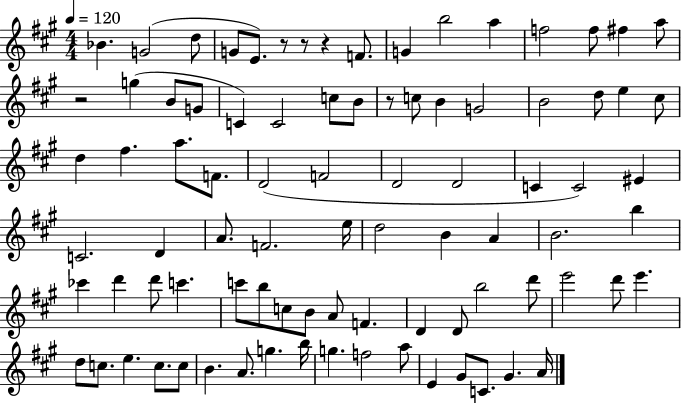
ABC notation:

X:1
T:
M:4/4
L:1/8
Q:1/4=120
K:A
_B3 (=G4 d | =G E3/2) z z z2 =F3/2 | =G2 b4 a2 | =f4 =f ^f2 a |
z4 (=g2 B =G | =C2) =C4 =c B | z =c B2 =G4 | B4 d e2 c |
d2 f3 a3/2 =F3/2 | (D4 =F4 | D4 D4 | =C2 =C4) ^E2 |
=C6 D2 | A3/2 =F6 e/2 | d4 B2 A2 | B6 b2 |
_c'2 d'2 d' =c'3 | =c' b =c B A =F3 | D2 D b4 d' | e'4 d' e'3 |
d =c3/2 e3 =c3/2 =c | B3 A3/2 =g3 b/2 | =g3 =f4 a | E2 G =C3/2 G3 A/2 |]